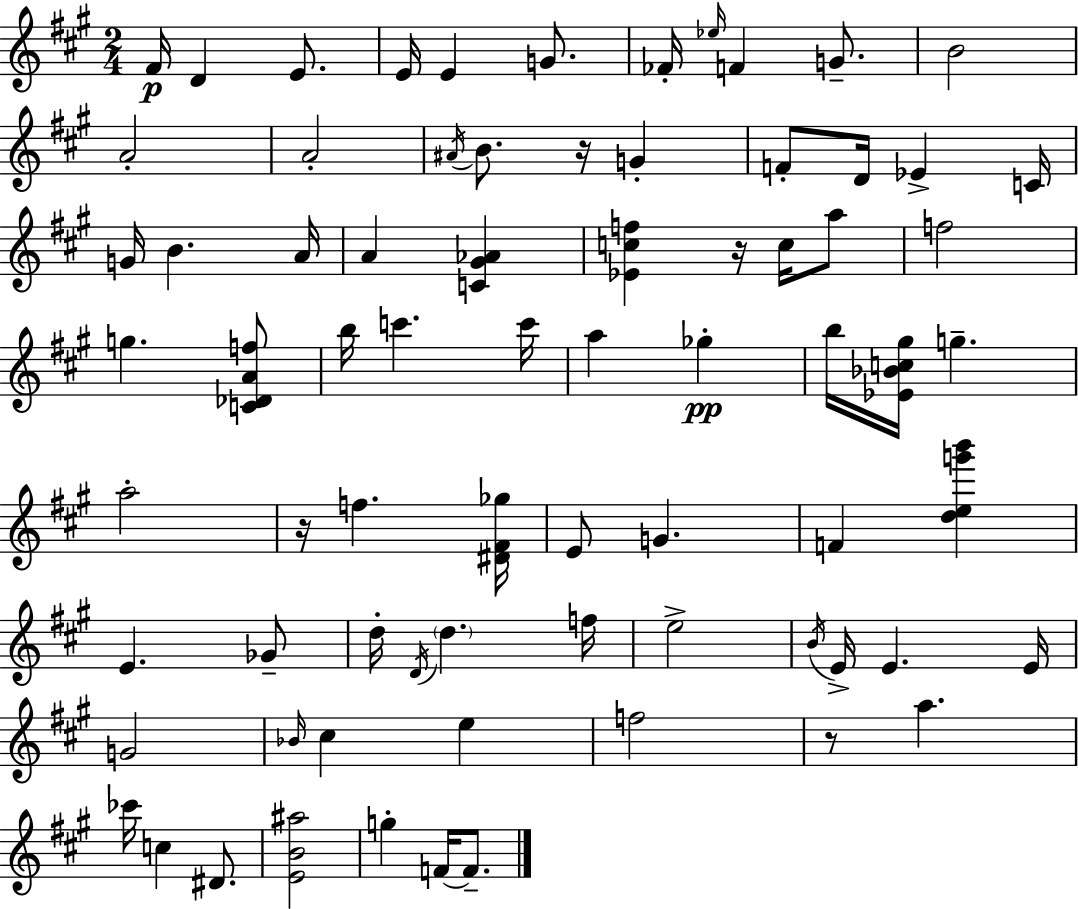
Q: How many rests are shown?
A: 4